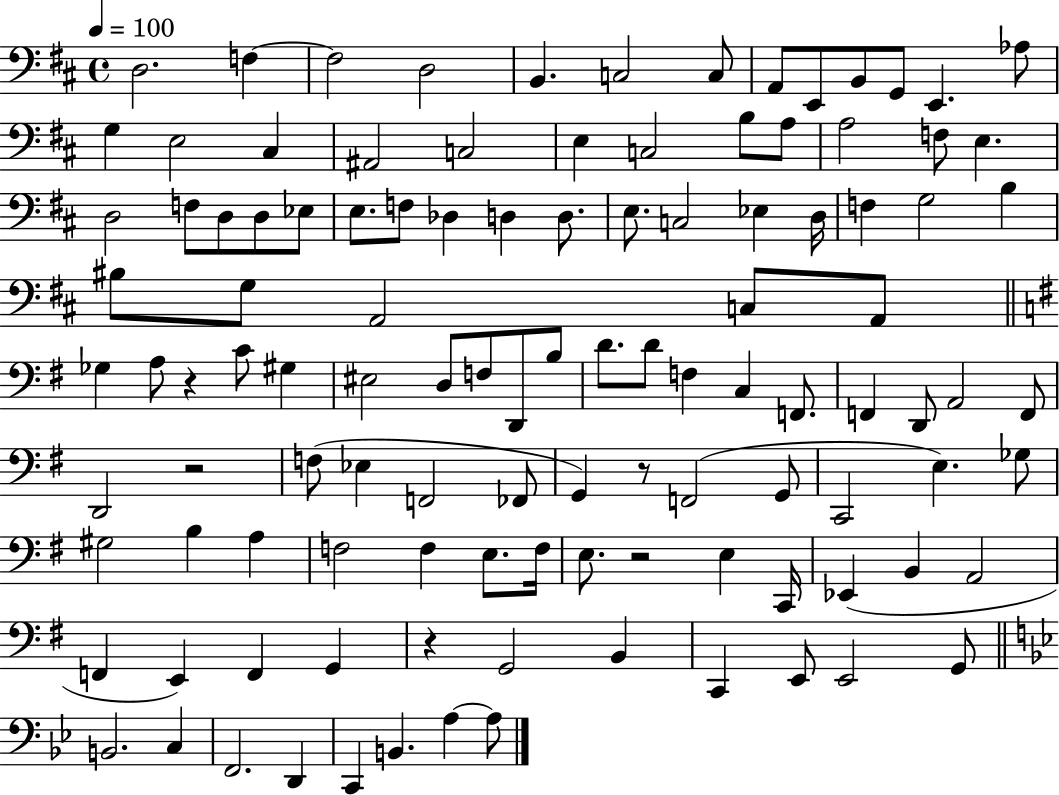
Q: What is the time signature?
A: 4/4